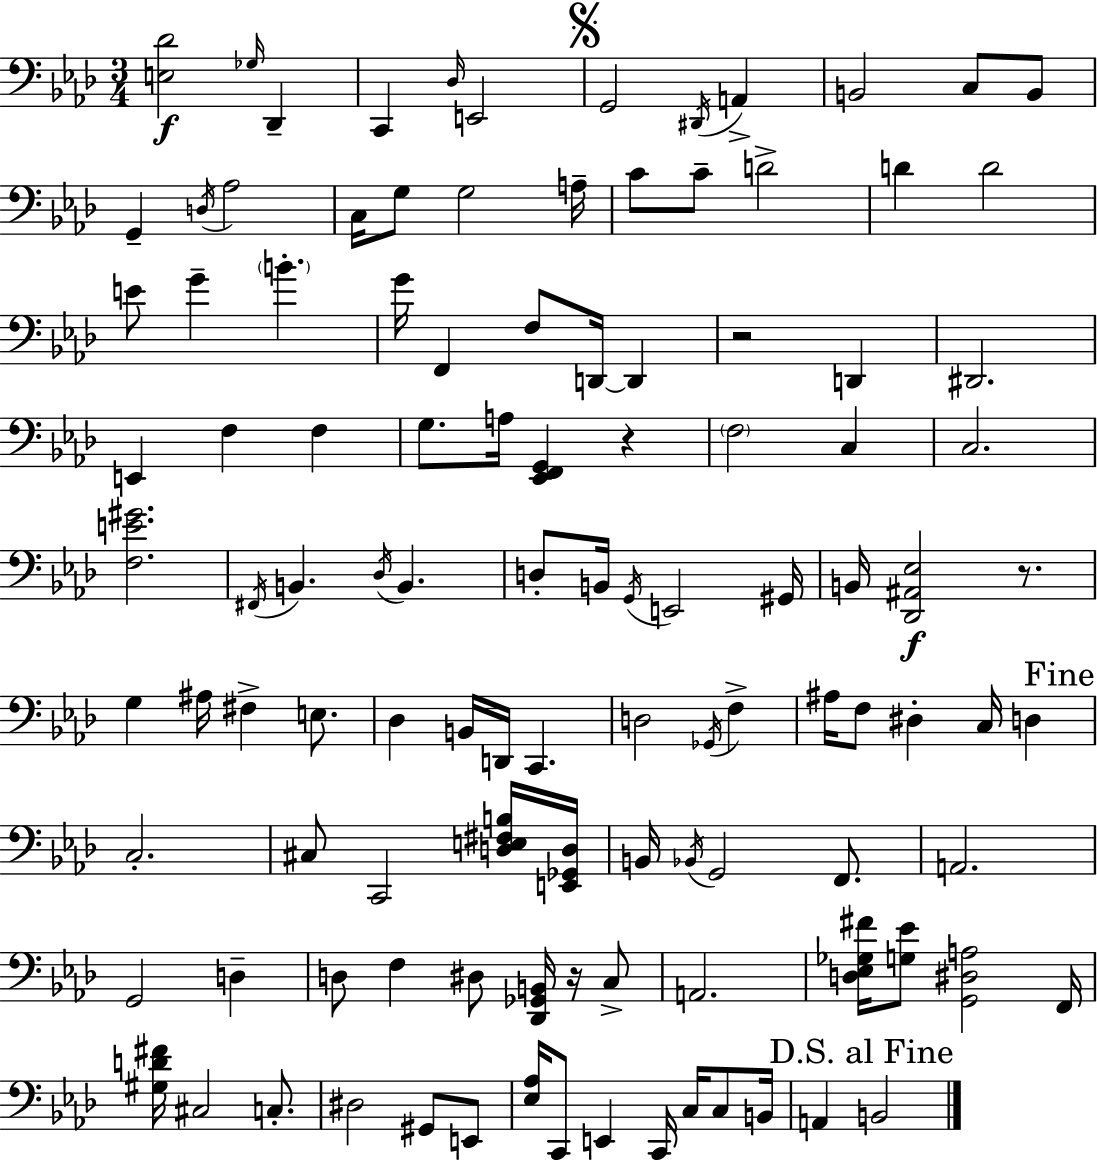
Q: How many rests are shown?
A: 4